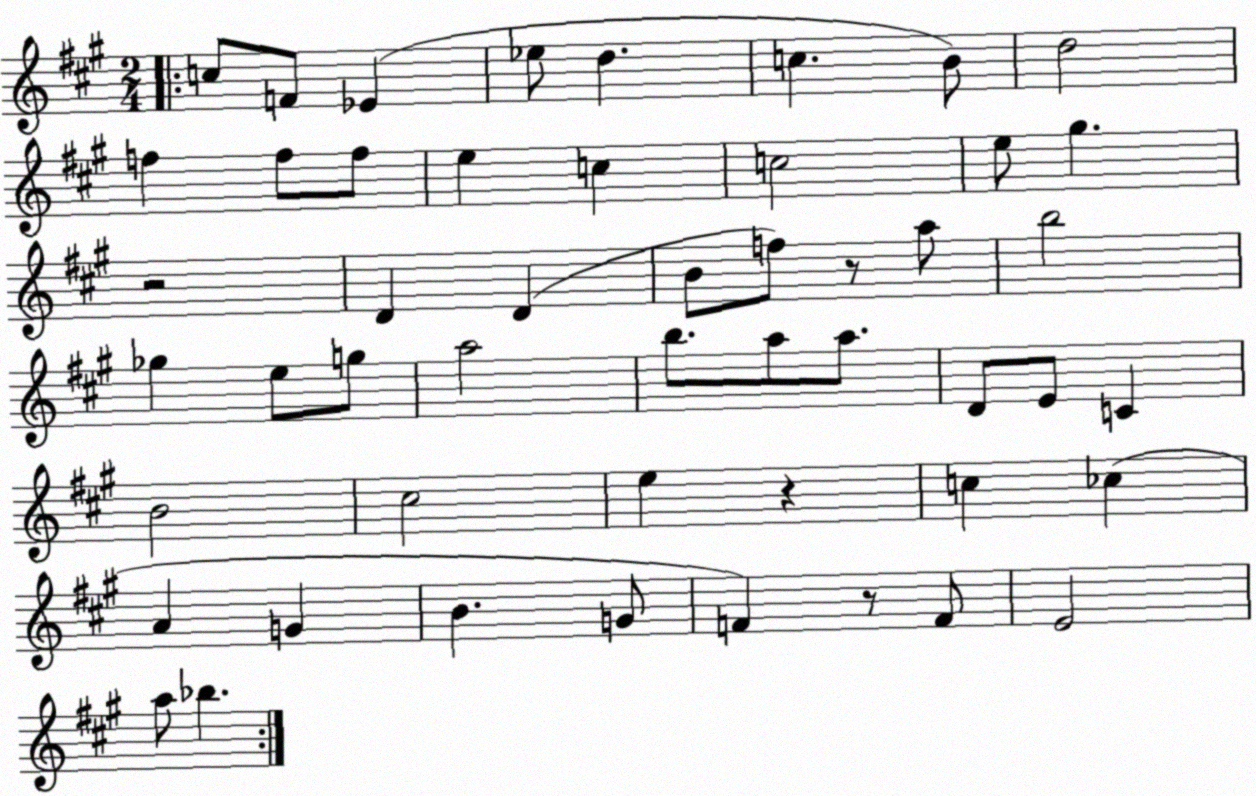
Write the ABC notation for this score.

X:1
T:
M:2/4
L:1/8
K:A
|: =c =F (_E2 | _e d3 | =c3 B) | d4 |
=f2 =f =f | e2 =c2 | =c4 | e g3 |
z4 | D2 (D2 | B =f) z a | b4 |
_g2 e =g | a4 | b3/2 a a3/2 | D E =C2 |
B4 | c4 | e2 z2 | =c2 (_c2 |
A2 =G2 | B3 =G | =F2) z =F | E4 |
a _b3 :|